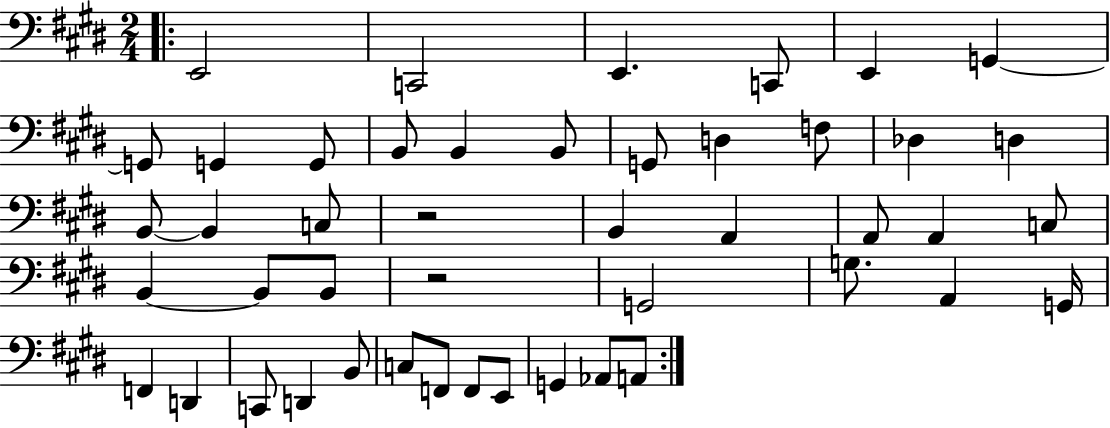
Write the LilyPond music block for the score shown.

{
  \clef bass
  \numericTimeSignature
  \time 2/4
  \key e \major
  \repeat volta 2 { \bar ".|:" e,2 | c,2 | e,4. c,8 | e,4 g,4~ | \break g,8 g,4 g,8 | b,8 b,4 b,8 | g,8 d4 f8 | des4 d4 | \break b,8~ b,4 c8 | r2 | b,4 a,4 | a,8 a,4 c8 | \break b,4~ b,8 b,8 | r2 | g,2 | g8. a,4 g,16 | \break f,4 d,4 | c,8 d,4 b,8 | c8 f,8 f,8 e,8 | g,4 aes,8 a,8 | \break }
}